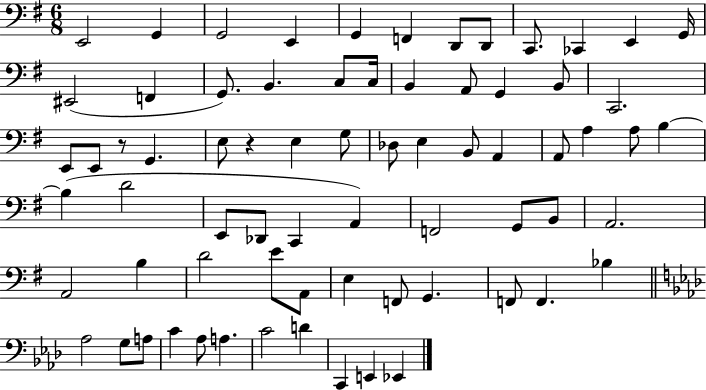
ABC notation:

X:1
T:
M:6/8
L:1/8
K:G clef=bass
E,,4 G,,2 | G,,4 E,,2 | G,,2 =F,,2 D,, D,, | C,,3/2 _C,,2 E,,2 G,,/2 |
(^E,,4 =F,,2 | G,,3/2) B,,3 C, C,/2 | B,,2 A,, G,,2 B,, | C,,6 |
E,, E,, z G,,3 | E, z2 E,2 G, | _D, E,2 B,, A,,2 | A,, A,2 A, B,2- |
(B,2 D4 | E,, _D,, C,,2 A,,2) | =F,,4 G,, B,, | A,,6 |
A,,4 B,2 | D4 E A,, | E,2 =F,, G,,3 | =F,, =F,,3 _B,2 ||
K:Fm clef=bass
A,4 G, =A, | C2 A, =A,3 | C4 =D2 | C,,2 =E,,2 _E,,2 |]